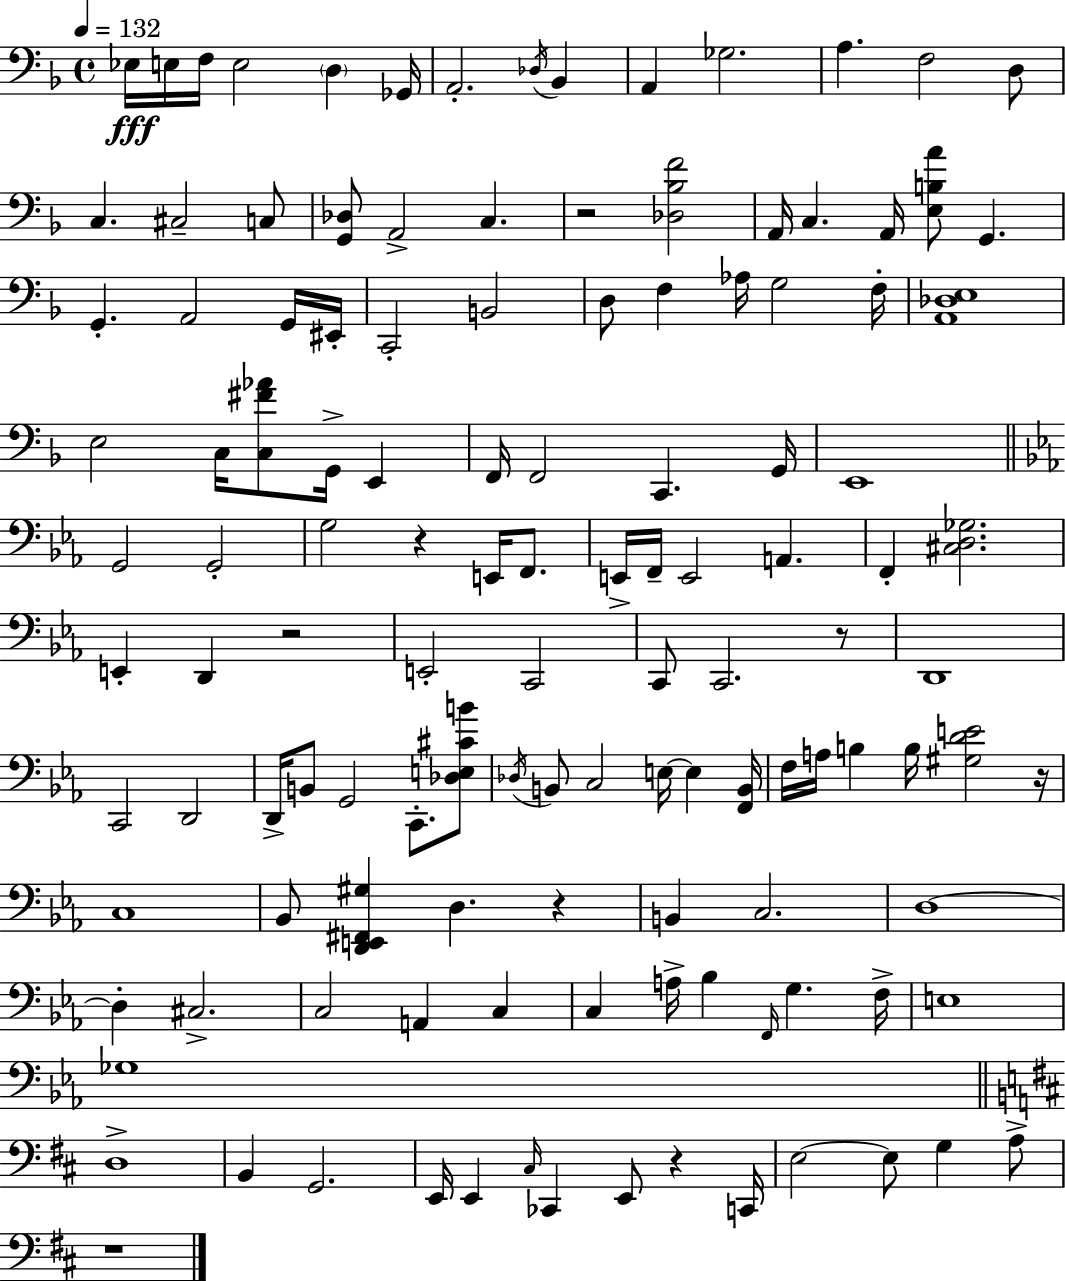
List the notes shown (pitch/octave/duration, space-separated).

Eb3/s E3/s F3/s E3/h D3/q Gb2/s A2/h. {Db3/s} Bb2/q A2/q Gb3/h. A3/q. F3/h D3/e C3/q. C#3/h C3/e [G2,Db3]/e A2/h C3/q. R/h [Db3,Bb3,F4]/h A2/s C3/q. A2/s [E3,B3,A4]/e G2/q. G2/q. A2/h G2/s E#2/s C2/h B2/h D3/e F3/q Ab3/s G3/h F3/s [A2,Db3,E3]/w E3/h C3/s [C3,F#4,Ab4]/e G2/s E2/q F2/s F2/h C2/q. G2/s E2/w G2/h G2/h G3/h R/q E2/s F2/e. E2/s F2/s E2/h A2/q. F2/q [C#3,D3,Gb3]/h. E2/q D2/q R/h E2/h C2/h C2/e C2/h. R/e D2/w C2/h D2/h D2/s B2/e G2/h C2/e. [Db3,E3,C#4,B4]/e {Db3/s} B2/e C3/h E3/s E3/q [F2,B2]/s F3/s A3/s B3/q B3/s [G#3,D4,E4]/h R/s C3/w Bb2/e [D2,E2,F#2,G#3]/q D3/q. R/q B2/q C3/h. D3/w D3/q C#3/h. C3/h A2/q C3/q C3/q A3/s Bb3/q {F2/s} G3/q. F3/s E3/w Gb3/w D3/w B2/q G2/h. E2/s E2/q {C#3/s} Cb2/q E2/e R/q C2/s E3/h E3/e G3/q A3/e R/w